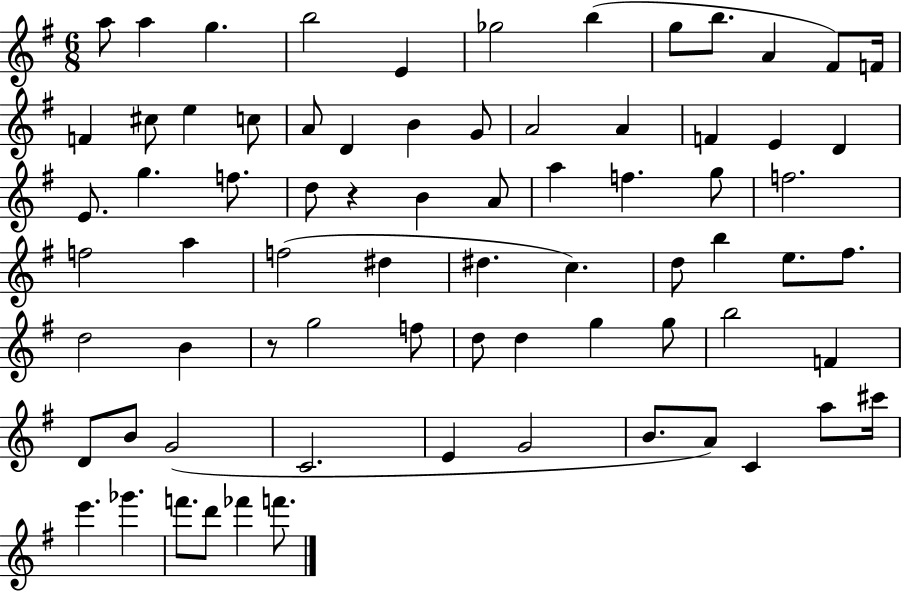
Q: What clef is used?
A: treble